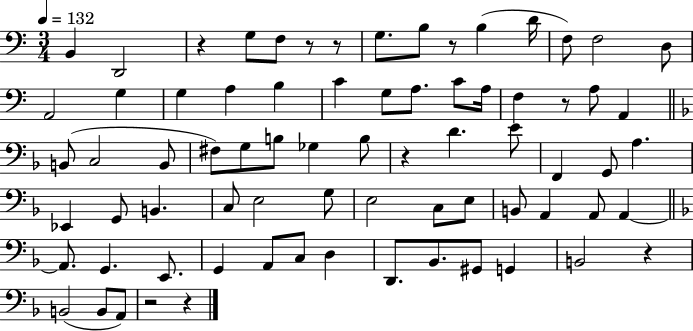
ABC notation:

X:1
T:
M:3/4
L:1/8
Q:1/4=132
K:C clef=bass
B,,2 D,,4 | z2 G, F, z z | G,3/2 B, z (B,2 D/2 | F,) F,4 D, |
A,,4 G,2 | G,2 A,2 B,2 | C2 G, A,3/2 C A,/2 | F,2 z A, A,,2 ||
K:Dm clef=bass
(=B,, C,4 =B,, | ^F,) G, =B, _G,2 =B, | z2 D3 E | F,,2 G,, A,3 |
_E,,2 G,, =B,,3 | C, E,4 G, | E,4 C, E, | =B,, A,,2 A,, A,,2- ||
K:Dm clef=bass
A,,3/2 G,,3 E,,3/2 | G,,2 A,, C, D,2 | D,,3/2 B,,3/2 ^G,, =G,,2 | =B,,4 z2 |
(=B,,4 =B,, A,,) | z4 z2 |]